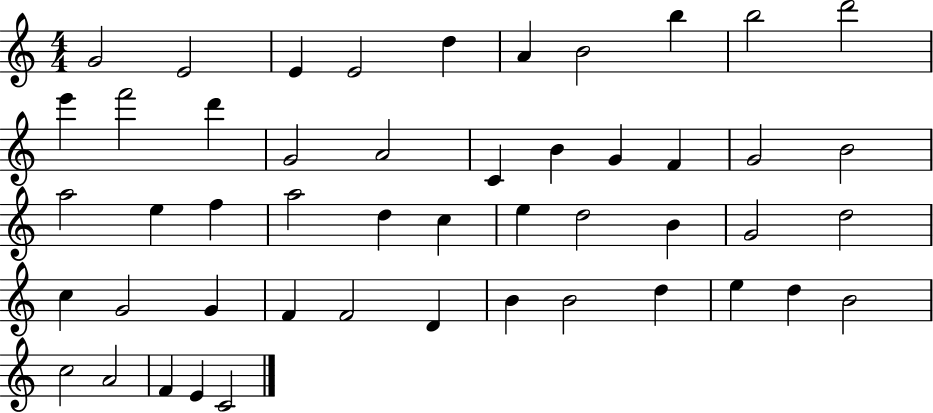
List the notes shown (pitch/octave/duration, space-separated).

G4/h E4/h E4/q E4/h D5/q A4/q B4/h B5/q B5/h D6/h E6/q F6/h D6/q G4/h A4/h C4/q B4/q G4/q F4/q G4/h B4/h A5/h E5/q F5/q A5/h D5/q C5/q E5/q D5/h B4/q G4/h D5/h C5/q G4/h G4/q F4/q F4/h D4/q B4/q B4/h D5/q E5/q D5/q B4/h C5/h A4/h F4/q E4/q C4/h